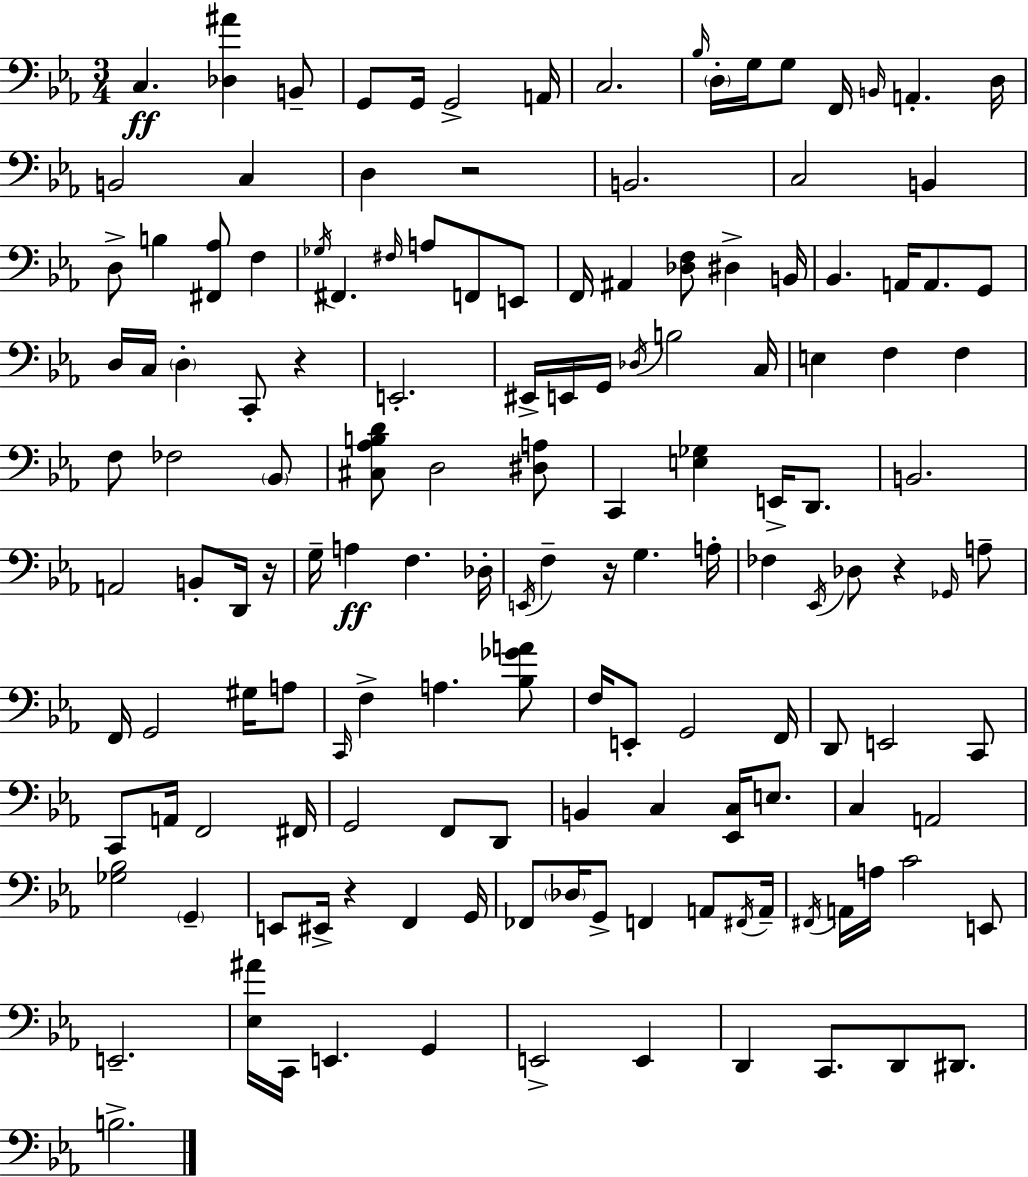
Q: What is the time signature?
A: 3/4